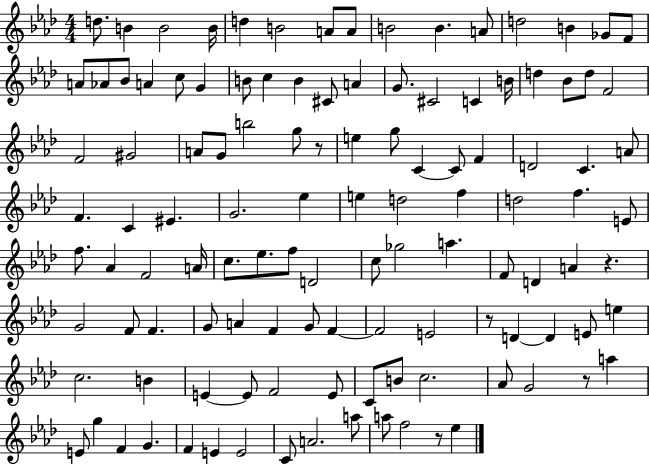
X:1
T:
M:4/4
L:1/8
K:Ab
=d3/2 =B2 =B4 =B/2 | =d2 =B4 =A =A | =B4 =B3 =A | =d4 =B2 _G F |
=A _A B =A2 c G2 | =B c2 =B2 ^C =A2 | G3/2 ^C4 =C2 =B/2 | =d2 B =d F4 |
F4 ^G4 | =A G =b4 g z | =e2 g C2- C F2 | =D4 C3 =A |
F3 C2 ^E3 | G6 e2 | =e2 =d4 f2 | =d4 f3 =E |
f3/2 A2 F4 =A/2 | c3/2 e3/2 f =D4 | c _g4 =a3 | F =D2 =A2 z3 |
G4 F F3 | G =A2 F2 G F2- | F4 =E4 | z =D2- =D2 =E =e2 |
c6 =B2 | =E2- =E F4 =E | C =B c6 | A G4 z =a2 |
=E g2 F2 G3 | F2 =E2 =E4 | C =A6 =a | =a f4 z e2 |]